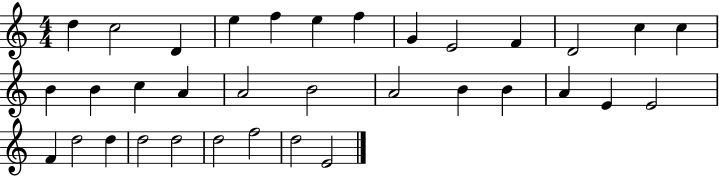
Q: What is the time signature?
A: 4/4